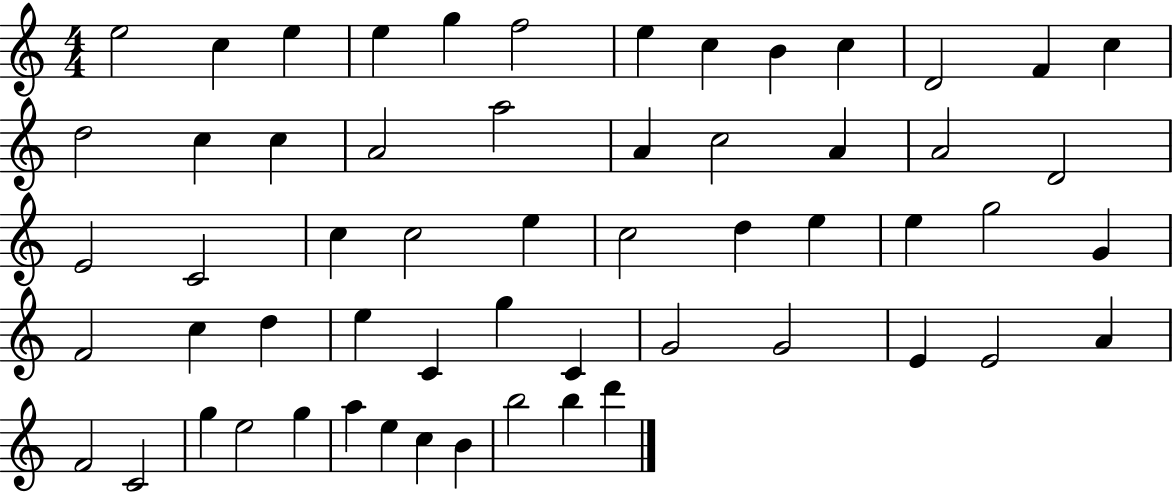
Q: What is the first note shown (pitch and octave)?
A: E5